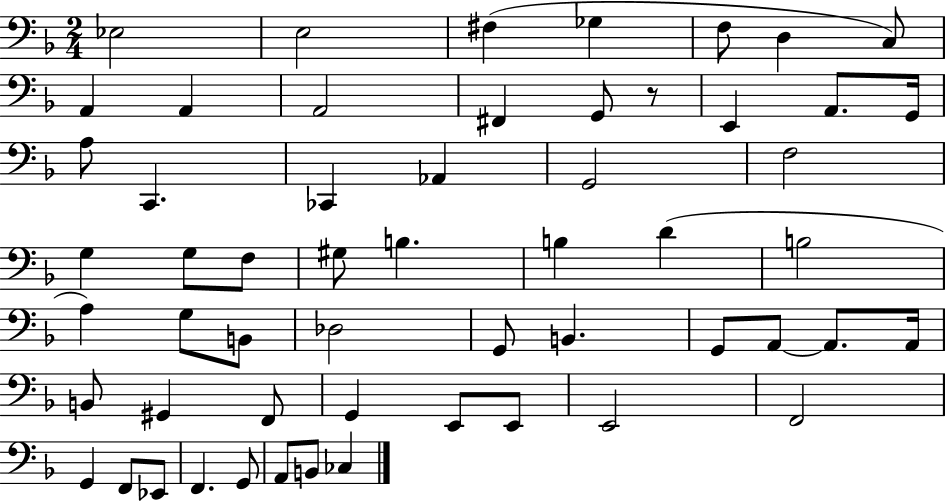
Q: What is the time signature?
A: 2/4